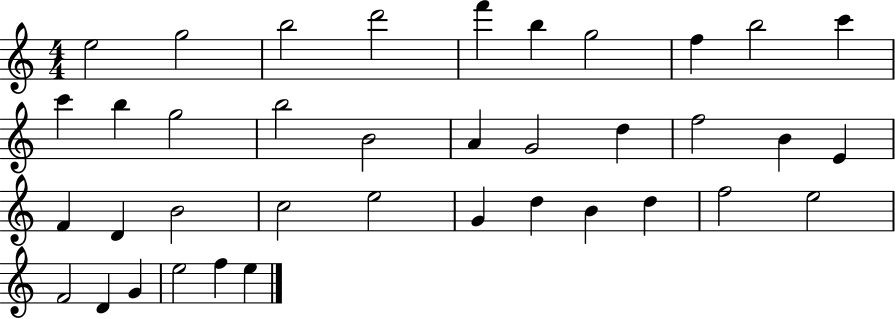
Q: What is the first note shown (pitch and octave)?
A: E5